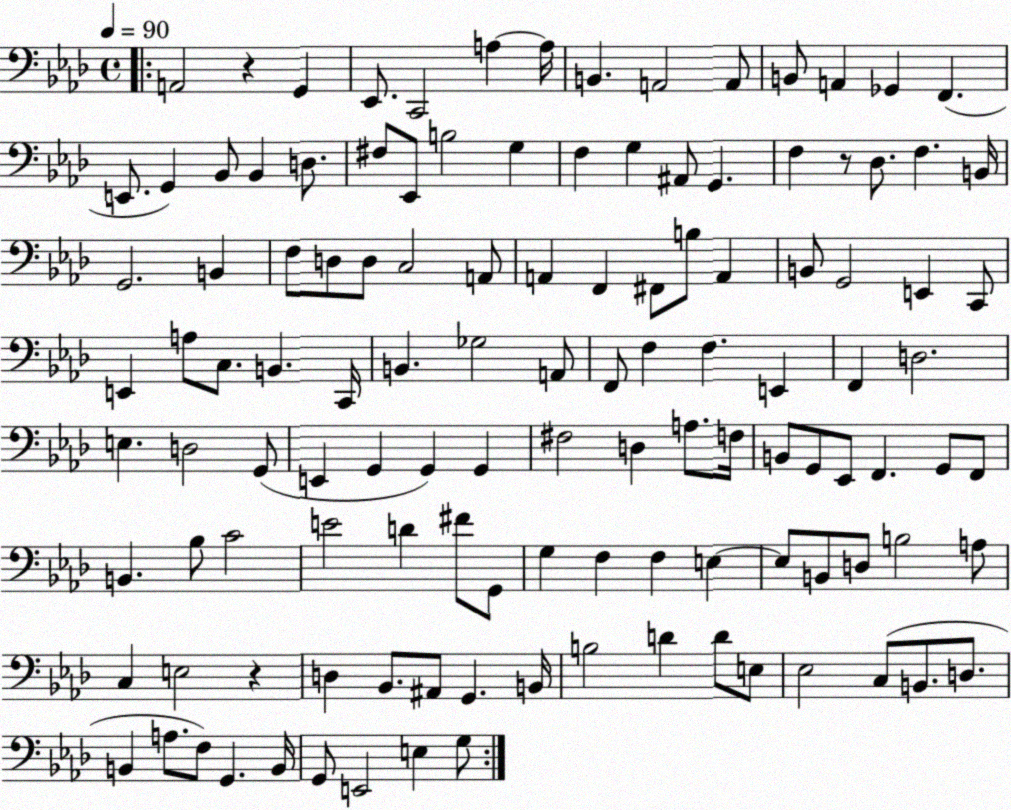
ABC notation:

X:1
T:
M:C
L:1/8
Q:1/4=90
K:Ab clef=bass
|: =A,,4 z2 G,,2 | E,,3/2 C,,4 =A,2- =A,/2 | =B,,3 =A,,4 =A,, | =B,, =A,,2 _G,,2 (F,,3 |
=E,,3/2 G,,2) B,, B,,2 =D,3/2 | ^F, E,, =B,4 G,2 | F,2 G,2 ^A,, G,,3 | F,2 z D,3/2 F,3 =B,,/2 |
G,,6 =B,,2 | F, =D, =D, C,4 =A,, | =A,,2 F,,2 ^F,, =B, =A,,2 | =B,, G,,4 =E,,2 C,, |
=E,,2 =A, C,3/2 =B,,3 C,,/2 | =B,,3 _G,4 =A,, | F,, F,2 F,3 =E,,2 | F,,2 =D,6 |
=E,3 =D,4 (G,, | =E,,2 G,,2 G,,2) G,,2 | ^F,4 =D,2 =A,3/2 =F,/2 | =B,, G,, E,, F,,3 G,, F,, |
=B,,3 _B, C4 | =E4 =D2 ^F G,, | G,2 F,2 F,2 =E,2- | =E, =B,, =D, =B,4 =A, |
C,2 =E,4 z2 | =D,2 B,,3/2 ^A,, G,,3 =B,,/2 | =B,4 =D2 =D =E, | E,4 (C, =B,,3/2 =D,3/2 |
=B,,2 =A,3/2 F,) G,,3 =B,,/2 | G,, =E,,4 =E,2 G, :|